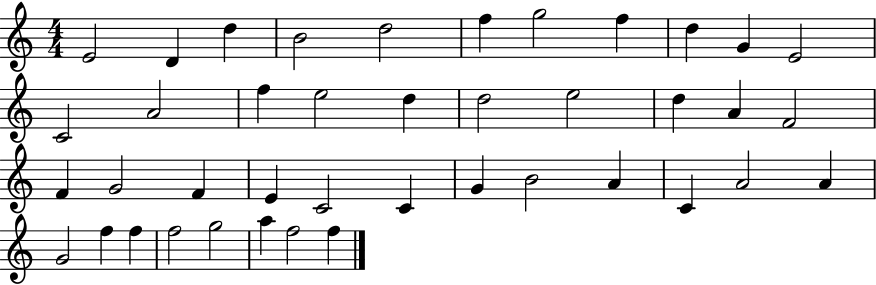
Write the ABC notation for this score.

X:1
T:
M:4/4
L:1/8
K:C
E4 D2 d2 | B4 d4 | f2 g4 f2 | d2 G2 E4 |
C4 A4 | f2 e4 d2 | d4 e4 | d2 A2 F4 |
F2 G4 F2 | E2 C4 C2 | G2 B4 A2 | C2 A4 A2 |
G4 f2 f2 | f4 g4 | a2 f4 f2 |]